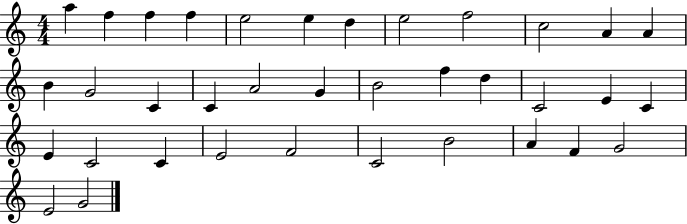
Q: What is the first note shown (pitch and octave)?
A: A5